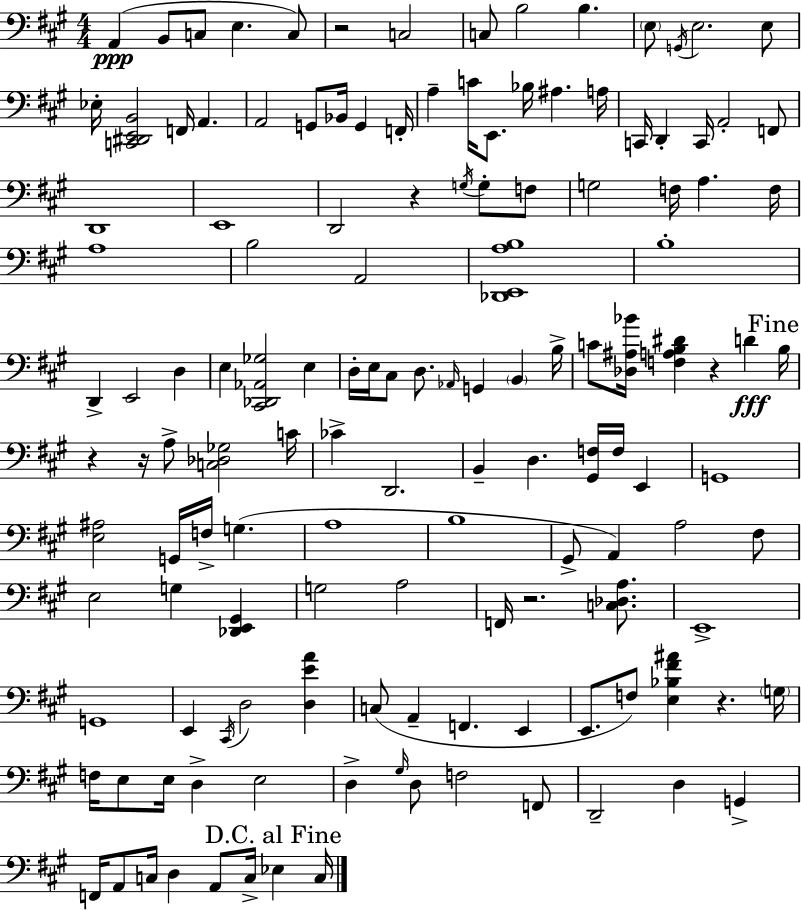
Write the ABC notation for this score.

X:1
T:
M:4/4
L:1/8
K:A clef=bass
(!ppp!A,,2 B,, =C, E,3 =C,) | z4 =C,4 | =C, B,4 B,3 | E, {/=G,,/2} E,6 E, |
._E,/2 [=C,,^D,,=E,,B,,]4 =F,,/2 A,,3 | A,,4 =G,, _B,,/2 =G,,2 .=F,,/2 | !tenuto!A,2 =C/2 E,,3/2 _B,/2 ^A,3 =A,/2 | =C,,/2 .D,,2 =C,,/2 .A,,4 =F,, |
D,,8 | E,,8 | D,,4 z2 {/=G,/2} .=G, =F, | =G,4 =F,/2 A,3 =F,/2 |
A,8 | B,4 A,,4 | [_D,,E,,A,B,]8 | .B,8 |
!accent!D,,2 E,,4 D,2 | E,2 [C,,_D,,_A,,_G,]4 E,2 | .D,/2 E,/2 C, D,3/2 {_A,,/2} =G,,2 B,,2 !accent!B,/2 | =C [_D,^A,_B]/2 [=F,=A,=B,^D]2 z2 !fff!=D2 =B,/2 "^Fine"|
z2 z/2 !accent!A, [=C,_D,_G,]4 =C/2 | !accent!_C2 D,,6 | !tenuto!B,,2 D,3 [G,,=F,]/2 =F,/2 E,,2 | =G,,8 |
[E,^A,]4 =G,,/2 !accent!=F,/2 (=G,3 | A,8 | B,8 | !accent!G,, A,,2) A,4 F, |
E,4 =G,2 [_D,,E,,^G,,]2 | =G,4 A,4 | =F,,/2 z6 [=C,_D,A,]3/2 | !accent!E,,8 |
=G,,8 | E,,2 {/C,,/2} D,4 [D,EA]2 | (=C, !tenuto!A,,2 =F,,3 E,,2 | E,,3/2 =F,) [E,_B,^F^A]2 z3 =G,/2 |
=F,/2 E, E,/2 !accent!D,2 E,4 | !accent!D,2 {G,/2} D, =F,4 =F,, | !tenuto!D,,4 D,2 !accent!=G,,2 | =F,,/2 A,, =C,/2 D,2 A,, !accent!=C,/2 _E,2 =C,/2 "^D.C. al Fine"|]